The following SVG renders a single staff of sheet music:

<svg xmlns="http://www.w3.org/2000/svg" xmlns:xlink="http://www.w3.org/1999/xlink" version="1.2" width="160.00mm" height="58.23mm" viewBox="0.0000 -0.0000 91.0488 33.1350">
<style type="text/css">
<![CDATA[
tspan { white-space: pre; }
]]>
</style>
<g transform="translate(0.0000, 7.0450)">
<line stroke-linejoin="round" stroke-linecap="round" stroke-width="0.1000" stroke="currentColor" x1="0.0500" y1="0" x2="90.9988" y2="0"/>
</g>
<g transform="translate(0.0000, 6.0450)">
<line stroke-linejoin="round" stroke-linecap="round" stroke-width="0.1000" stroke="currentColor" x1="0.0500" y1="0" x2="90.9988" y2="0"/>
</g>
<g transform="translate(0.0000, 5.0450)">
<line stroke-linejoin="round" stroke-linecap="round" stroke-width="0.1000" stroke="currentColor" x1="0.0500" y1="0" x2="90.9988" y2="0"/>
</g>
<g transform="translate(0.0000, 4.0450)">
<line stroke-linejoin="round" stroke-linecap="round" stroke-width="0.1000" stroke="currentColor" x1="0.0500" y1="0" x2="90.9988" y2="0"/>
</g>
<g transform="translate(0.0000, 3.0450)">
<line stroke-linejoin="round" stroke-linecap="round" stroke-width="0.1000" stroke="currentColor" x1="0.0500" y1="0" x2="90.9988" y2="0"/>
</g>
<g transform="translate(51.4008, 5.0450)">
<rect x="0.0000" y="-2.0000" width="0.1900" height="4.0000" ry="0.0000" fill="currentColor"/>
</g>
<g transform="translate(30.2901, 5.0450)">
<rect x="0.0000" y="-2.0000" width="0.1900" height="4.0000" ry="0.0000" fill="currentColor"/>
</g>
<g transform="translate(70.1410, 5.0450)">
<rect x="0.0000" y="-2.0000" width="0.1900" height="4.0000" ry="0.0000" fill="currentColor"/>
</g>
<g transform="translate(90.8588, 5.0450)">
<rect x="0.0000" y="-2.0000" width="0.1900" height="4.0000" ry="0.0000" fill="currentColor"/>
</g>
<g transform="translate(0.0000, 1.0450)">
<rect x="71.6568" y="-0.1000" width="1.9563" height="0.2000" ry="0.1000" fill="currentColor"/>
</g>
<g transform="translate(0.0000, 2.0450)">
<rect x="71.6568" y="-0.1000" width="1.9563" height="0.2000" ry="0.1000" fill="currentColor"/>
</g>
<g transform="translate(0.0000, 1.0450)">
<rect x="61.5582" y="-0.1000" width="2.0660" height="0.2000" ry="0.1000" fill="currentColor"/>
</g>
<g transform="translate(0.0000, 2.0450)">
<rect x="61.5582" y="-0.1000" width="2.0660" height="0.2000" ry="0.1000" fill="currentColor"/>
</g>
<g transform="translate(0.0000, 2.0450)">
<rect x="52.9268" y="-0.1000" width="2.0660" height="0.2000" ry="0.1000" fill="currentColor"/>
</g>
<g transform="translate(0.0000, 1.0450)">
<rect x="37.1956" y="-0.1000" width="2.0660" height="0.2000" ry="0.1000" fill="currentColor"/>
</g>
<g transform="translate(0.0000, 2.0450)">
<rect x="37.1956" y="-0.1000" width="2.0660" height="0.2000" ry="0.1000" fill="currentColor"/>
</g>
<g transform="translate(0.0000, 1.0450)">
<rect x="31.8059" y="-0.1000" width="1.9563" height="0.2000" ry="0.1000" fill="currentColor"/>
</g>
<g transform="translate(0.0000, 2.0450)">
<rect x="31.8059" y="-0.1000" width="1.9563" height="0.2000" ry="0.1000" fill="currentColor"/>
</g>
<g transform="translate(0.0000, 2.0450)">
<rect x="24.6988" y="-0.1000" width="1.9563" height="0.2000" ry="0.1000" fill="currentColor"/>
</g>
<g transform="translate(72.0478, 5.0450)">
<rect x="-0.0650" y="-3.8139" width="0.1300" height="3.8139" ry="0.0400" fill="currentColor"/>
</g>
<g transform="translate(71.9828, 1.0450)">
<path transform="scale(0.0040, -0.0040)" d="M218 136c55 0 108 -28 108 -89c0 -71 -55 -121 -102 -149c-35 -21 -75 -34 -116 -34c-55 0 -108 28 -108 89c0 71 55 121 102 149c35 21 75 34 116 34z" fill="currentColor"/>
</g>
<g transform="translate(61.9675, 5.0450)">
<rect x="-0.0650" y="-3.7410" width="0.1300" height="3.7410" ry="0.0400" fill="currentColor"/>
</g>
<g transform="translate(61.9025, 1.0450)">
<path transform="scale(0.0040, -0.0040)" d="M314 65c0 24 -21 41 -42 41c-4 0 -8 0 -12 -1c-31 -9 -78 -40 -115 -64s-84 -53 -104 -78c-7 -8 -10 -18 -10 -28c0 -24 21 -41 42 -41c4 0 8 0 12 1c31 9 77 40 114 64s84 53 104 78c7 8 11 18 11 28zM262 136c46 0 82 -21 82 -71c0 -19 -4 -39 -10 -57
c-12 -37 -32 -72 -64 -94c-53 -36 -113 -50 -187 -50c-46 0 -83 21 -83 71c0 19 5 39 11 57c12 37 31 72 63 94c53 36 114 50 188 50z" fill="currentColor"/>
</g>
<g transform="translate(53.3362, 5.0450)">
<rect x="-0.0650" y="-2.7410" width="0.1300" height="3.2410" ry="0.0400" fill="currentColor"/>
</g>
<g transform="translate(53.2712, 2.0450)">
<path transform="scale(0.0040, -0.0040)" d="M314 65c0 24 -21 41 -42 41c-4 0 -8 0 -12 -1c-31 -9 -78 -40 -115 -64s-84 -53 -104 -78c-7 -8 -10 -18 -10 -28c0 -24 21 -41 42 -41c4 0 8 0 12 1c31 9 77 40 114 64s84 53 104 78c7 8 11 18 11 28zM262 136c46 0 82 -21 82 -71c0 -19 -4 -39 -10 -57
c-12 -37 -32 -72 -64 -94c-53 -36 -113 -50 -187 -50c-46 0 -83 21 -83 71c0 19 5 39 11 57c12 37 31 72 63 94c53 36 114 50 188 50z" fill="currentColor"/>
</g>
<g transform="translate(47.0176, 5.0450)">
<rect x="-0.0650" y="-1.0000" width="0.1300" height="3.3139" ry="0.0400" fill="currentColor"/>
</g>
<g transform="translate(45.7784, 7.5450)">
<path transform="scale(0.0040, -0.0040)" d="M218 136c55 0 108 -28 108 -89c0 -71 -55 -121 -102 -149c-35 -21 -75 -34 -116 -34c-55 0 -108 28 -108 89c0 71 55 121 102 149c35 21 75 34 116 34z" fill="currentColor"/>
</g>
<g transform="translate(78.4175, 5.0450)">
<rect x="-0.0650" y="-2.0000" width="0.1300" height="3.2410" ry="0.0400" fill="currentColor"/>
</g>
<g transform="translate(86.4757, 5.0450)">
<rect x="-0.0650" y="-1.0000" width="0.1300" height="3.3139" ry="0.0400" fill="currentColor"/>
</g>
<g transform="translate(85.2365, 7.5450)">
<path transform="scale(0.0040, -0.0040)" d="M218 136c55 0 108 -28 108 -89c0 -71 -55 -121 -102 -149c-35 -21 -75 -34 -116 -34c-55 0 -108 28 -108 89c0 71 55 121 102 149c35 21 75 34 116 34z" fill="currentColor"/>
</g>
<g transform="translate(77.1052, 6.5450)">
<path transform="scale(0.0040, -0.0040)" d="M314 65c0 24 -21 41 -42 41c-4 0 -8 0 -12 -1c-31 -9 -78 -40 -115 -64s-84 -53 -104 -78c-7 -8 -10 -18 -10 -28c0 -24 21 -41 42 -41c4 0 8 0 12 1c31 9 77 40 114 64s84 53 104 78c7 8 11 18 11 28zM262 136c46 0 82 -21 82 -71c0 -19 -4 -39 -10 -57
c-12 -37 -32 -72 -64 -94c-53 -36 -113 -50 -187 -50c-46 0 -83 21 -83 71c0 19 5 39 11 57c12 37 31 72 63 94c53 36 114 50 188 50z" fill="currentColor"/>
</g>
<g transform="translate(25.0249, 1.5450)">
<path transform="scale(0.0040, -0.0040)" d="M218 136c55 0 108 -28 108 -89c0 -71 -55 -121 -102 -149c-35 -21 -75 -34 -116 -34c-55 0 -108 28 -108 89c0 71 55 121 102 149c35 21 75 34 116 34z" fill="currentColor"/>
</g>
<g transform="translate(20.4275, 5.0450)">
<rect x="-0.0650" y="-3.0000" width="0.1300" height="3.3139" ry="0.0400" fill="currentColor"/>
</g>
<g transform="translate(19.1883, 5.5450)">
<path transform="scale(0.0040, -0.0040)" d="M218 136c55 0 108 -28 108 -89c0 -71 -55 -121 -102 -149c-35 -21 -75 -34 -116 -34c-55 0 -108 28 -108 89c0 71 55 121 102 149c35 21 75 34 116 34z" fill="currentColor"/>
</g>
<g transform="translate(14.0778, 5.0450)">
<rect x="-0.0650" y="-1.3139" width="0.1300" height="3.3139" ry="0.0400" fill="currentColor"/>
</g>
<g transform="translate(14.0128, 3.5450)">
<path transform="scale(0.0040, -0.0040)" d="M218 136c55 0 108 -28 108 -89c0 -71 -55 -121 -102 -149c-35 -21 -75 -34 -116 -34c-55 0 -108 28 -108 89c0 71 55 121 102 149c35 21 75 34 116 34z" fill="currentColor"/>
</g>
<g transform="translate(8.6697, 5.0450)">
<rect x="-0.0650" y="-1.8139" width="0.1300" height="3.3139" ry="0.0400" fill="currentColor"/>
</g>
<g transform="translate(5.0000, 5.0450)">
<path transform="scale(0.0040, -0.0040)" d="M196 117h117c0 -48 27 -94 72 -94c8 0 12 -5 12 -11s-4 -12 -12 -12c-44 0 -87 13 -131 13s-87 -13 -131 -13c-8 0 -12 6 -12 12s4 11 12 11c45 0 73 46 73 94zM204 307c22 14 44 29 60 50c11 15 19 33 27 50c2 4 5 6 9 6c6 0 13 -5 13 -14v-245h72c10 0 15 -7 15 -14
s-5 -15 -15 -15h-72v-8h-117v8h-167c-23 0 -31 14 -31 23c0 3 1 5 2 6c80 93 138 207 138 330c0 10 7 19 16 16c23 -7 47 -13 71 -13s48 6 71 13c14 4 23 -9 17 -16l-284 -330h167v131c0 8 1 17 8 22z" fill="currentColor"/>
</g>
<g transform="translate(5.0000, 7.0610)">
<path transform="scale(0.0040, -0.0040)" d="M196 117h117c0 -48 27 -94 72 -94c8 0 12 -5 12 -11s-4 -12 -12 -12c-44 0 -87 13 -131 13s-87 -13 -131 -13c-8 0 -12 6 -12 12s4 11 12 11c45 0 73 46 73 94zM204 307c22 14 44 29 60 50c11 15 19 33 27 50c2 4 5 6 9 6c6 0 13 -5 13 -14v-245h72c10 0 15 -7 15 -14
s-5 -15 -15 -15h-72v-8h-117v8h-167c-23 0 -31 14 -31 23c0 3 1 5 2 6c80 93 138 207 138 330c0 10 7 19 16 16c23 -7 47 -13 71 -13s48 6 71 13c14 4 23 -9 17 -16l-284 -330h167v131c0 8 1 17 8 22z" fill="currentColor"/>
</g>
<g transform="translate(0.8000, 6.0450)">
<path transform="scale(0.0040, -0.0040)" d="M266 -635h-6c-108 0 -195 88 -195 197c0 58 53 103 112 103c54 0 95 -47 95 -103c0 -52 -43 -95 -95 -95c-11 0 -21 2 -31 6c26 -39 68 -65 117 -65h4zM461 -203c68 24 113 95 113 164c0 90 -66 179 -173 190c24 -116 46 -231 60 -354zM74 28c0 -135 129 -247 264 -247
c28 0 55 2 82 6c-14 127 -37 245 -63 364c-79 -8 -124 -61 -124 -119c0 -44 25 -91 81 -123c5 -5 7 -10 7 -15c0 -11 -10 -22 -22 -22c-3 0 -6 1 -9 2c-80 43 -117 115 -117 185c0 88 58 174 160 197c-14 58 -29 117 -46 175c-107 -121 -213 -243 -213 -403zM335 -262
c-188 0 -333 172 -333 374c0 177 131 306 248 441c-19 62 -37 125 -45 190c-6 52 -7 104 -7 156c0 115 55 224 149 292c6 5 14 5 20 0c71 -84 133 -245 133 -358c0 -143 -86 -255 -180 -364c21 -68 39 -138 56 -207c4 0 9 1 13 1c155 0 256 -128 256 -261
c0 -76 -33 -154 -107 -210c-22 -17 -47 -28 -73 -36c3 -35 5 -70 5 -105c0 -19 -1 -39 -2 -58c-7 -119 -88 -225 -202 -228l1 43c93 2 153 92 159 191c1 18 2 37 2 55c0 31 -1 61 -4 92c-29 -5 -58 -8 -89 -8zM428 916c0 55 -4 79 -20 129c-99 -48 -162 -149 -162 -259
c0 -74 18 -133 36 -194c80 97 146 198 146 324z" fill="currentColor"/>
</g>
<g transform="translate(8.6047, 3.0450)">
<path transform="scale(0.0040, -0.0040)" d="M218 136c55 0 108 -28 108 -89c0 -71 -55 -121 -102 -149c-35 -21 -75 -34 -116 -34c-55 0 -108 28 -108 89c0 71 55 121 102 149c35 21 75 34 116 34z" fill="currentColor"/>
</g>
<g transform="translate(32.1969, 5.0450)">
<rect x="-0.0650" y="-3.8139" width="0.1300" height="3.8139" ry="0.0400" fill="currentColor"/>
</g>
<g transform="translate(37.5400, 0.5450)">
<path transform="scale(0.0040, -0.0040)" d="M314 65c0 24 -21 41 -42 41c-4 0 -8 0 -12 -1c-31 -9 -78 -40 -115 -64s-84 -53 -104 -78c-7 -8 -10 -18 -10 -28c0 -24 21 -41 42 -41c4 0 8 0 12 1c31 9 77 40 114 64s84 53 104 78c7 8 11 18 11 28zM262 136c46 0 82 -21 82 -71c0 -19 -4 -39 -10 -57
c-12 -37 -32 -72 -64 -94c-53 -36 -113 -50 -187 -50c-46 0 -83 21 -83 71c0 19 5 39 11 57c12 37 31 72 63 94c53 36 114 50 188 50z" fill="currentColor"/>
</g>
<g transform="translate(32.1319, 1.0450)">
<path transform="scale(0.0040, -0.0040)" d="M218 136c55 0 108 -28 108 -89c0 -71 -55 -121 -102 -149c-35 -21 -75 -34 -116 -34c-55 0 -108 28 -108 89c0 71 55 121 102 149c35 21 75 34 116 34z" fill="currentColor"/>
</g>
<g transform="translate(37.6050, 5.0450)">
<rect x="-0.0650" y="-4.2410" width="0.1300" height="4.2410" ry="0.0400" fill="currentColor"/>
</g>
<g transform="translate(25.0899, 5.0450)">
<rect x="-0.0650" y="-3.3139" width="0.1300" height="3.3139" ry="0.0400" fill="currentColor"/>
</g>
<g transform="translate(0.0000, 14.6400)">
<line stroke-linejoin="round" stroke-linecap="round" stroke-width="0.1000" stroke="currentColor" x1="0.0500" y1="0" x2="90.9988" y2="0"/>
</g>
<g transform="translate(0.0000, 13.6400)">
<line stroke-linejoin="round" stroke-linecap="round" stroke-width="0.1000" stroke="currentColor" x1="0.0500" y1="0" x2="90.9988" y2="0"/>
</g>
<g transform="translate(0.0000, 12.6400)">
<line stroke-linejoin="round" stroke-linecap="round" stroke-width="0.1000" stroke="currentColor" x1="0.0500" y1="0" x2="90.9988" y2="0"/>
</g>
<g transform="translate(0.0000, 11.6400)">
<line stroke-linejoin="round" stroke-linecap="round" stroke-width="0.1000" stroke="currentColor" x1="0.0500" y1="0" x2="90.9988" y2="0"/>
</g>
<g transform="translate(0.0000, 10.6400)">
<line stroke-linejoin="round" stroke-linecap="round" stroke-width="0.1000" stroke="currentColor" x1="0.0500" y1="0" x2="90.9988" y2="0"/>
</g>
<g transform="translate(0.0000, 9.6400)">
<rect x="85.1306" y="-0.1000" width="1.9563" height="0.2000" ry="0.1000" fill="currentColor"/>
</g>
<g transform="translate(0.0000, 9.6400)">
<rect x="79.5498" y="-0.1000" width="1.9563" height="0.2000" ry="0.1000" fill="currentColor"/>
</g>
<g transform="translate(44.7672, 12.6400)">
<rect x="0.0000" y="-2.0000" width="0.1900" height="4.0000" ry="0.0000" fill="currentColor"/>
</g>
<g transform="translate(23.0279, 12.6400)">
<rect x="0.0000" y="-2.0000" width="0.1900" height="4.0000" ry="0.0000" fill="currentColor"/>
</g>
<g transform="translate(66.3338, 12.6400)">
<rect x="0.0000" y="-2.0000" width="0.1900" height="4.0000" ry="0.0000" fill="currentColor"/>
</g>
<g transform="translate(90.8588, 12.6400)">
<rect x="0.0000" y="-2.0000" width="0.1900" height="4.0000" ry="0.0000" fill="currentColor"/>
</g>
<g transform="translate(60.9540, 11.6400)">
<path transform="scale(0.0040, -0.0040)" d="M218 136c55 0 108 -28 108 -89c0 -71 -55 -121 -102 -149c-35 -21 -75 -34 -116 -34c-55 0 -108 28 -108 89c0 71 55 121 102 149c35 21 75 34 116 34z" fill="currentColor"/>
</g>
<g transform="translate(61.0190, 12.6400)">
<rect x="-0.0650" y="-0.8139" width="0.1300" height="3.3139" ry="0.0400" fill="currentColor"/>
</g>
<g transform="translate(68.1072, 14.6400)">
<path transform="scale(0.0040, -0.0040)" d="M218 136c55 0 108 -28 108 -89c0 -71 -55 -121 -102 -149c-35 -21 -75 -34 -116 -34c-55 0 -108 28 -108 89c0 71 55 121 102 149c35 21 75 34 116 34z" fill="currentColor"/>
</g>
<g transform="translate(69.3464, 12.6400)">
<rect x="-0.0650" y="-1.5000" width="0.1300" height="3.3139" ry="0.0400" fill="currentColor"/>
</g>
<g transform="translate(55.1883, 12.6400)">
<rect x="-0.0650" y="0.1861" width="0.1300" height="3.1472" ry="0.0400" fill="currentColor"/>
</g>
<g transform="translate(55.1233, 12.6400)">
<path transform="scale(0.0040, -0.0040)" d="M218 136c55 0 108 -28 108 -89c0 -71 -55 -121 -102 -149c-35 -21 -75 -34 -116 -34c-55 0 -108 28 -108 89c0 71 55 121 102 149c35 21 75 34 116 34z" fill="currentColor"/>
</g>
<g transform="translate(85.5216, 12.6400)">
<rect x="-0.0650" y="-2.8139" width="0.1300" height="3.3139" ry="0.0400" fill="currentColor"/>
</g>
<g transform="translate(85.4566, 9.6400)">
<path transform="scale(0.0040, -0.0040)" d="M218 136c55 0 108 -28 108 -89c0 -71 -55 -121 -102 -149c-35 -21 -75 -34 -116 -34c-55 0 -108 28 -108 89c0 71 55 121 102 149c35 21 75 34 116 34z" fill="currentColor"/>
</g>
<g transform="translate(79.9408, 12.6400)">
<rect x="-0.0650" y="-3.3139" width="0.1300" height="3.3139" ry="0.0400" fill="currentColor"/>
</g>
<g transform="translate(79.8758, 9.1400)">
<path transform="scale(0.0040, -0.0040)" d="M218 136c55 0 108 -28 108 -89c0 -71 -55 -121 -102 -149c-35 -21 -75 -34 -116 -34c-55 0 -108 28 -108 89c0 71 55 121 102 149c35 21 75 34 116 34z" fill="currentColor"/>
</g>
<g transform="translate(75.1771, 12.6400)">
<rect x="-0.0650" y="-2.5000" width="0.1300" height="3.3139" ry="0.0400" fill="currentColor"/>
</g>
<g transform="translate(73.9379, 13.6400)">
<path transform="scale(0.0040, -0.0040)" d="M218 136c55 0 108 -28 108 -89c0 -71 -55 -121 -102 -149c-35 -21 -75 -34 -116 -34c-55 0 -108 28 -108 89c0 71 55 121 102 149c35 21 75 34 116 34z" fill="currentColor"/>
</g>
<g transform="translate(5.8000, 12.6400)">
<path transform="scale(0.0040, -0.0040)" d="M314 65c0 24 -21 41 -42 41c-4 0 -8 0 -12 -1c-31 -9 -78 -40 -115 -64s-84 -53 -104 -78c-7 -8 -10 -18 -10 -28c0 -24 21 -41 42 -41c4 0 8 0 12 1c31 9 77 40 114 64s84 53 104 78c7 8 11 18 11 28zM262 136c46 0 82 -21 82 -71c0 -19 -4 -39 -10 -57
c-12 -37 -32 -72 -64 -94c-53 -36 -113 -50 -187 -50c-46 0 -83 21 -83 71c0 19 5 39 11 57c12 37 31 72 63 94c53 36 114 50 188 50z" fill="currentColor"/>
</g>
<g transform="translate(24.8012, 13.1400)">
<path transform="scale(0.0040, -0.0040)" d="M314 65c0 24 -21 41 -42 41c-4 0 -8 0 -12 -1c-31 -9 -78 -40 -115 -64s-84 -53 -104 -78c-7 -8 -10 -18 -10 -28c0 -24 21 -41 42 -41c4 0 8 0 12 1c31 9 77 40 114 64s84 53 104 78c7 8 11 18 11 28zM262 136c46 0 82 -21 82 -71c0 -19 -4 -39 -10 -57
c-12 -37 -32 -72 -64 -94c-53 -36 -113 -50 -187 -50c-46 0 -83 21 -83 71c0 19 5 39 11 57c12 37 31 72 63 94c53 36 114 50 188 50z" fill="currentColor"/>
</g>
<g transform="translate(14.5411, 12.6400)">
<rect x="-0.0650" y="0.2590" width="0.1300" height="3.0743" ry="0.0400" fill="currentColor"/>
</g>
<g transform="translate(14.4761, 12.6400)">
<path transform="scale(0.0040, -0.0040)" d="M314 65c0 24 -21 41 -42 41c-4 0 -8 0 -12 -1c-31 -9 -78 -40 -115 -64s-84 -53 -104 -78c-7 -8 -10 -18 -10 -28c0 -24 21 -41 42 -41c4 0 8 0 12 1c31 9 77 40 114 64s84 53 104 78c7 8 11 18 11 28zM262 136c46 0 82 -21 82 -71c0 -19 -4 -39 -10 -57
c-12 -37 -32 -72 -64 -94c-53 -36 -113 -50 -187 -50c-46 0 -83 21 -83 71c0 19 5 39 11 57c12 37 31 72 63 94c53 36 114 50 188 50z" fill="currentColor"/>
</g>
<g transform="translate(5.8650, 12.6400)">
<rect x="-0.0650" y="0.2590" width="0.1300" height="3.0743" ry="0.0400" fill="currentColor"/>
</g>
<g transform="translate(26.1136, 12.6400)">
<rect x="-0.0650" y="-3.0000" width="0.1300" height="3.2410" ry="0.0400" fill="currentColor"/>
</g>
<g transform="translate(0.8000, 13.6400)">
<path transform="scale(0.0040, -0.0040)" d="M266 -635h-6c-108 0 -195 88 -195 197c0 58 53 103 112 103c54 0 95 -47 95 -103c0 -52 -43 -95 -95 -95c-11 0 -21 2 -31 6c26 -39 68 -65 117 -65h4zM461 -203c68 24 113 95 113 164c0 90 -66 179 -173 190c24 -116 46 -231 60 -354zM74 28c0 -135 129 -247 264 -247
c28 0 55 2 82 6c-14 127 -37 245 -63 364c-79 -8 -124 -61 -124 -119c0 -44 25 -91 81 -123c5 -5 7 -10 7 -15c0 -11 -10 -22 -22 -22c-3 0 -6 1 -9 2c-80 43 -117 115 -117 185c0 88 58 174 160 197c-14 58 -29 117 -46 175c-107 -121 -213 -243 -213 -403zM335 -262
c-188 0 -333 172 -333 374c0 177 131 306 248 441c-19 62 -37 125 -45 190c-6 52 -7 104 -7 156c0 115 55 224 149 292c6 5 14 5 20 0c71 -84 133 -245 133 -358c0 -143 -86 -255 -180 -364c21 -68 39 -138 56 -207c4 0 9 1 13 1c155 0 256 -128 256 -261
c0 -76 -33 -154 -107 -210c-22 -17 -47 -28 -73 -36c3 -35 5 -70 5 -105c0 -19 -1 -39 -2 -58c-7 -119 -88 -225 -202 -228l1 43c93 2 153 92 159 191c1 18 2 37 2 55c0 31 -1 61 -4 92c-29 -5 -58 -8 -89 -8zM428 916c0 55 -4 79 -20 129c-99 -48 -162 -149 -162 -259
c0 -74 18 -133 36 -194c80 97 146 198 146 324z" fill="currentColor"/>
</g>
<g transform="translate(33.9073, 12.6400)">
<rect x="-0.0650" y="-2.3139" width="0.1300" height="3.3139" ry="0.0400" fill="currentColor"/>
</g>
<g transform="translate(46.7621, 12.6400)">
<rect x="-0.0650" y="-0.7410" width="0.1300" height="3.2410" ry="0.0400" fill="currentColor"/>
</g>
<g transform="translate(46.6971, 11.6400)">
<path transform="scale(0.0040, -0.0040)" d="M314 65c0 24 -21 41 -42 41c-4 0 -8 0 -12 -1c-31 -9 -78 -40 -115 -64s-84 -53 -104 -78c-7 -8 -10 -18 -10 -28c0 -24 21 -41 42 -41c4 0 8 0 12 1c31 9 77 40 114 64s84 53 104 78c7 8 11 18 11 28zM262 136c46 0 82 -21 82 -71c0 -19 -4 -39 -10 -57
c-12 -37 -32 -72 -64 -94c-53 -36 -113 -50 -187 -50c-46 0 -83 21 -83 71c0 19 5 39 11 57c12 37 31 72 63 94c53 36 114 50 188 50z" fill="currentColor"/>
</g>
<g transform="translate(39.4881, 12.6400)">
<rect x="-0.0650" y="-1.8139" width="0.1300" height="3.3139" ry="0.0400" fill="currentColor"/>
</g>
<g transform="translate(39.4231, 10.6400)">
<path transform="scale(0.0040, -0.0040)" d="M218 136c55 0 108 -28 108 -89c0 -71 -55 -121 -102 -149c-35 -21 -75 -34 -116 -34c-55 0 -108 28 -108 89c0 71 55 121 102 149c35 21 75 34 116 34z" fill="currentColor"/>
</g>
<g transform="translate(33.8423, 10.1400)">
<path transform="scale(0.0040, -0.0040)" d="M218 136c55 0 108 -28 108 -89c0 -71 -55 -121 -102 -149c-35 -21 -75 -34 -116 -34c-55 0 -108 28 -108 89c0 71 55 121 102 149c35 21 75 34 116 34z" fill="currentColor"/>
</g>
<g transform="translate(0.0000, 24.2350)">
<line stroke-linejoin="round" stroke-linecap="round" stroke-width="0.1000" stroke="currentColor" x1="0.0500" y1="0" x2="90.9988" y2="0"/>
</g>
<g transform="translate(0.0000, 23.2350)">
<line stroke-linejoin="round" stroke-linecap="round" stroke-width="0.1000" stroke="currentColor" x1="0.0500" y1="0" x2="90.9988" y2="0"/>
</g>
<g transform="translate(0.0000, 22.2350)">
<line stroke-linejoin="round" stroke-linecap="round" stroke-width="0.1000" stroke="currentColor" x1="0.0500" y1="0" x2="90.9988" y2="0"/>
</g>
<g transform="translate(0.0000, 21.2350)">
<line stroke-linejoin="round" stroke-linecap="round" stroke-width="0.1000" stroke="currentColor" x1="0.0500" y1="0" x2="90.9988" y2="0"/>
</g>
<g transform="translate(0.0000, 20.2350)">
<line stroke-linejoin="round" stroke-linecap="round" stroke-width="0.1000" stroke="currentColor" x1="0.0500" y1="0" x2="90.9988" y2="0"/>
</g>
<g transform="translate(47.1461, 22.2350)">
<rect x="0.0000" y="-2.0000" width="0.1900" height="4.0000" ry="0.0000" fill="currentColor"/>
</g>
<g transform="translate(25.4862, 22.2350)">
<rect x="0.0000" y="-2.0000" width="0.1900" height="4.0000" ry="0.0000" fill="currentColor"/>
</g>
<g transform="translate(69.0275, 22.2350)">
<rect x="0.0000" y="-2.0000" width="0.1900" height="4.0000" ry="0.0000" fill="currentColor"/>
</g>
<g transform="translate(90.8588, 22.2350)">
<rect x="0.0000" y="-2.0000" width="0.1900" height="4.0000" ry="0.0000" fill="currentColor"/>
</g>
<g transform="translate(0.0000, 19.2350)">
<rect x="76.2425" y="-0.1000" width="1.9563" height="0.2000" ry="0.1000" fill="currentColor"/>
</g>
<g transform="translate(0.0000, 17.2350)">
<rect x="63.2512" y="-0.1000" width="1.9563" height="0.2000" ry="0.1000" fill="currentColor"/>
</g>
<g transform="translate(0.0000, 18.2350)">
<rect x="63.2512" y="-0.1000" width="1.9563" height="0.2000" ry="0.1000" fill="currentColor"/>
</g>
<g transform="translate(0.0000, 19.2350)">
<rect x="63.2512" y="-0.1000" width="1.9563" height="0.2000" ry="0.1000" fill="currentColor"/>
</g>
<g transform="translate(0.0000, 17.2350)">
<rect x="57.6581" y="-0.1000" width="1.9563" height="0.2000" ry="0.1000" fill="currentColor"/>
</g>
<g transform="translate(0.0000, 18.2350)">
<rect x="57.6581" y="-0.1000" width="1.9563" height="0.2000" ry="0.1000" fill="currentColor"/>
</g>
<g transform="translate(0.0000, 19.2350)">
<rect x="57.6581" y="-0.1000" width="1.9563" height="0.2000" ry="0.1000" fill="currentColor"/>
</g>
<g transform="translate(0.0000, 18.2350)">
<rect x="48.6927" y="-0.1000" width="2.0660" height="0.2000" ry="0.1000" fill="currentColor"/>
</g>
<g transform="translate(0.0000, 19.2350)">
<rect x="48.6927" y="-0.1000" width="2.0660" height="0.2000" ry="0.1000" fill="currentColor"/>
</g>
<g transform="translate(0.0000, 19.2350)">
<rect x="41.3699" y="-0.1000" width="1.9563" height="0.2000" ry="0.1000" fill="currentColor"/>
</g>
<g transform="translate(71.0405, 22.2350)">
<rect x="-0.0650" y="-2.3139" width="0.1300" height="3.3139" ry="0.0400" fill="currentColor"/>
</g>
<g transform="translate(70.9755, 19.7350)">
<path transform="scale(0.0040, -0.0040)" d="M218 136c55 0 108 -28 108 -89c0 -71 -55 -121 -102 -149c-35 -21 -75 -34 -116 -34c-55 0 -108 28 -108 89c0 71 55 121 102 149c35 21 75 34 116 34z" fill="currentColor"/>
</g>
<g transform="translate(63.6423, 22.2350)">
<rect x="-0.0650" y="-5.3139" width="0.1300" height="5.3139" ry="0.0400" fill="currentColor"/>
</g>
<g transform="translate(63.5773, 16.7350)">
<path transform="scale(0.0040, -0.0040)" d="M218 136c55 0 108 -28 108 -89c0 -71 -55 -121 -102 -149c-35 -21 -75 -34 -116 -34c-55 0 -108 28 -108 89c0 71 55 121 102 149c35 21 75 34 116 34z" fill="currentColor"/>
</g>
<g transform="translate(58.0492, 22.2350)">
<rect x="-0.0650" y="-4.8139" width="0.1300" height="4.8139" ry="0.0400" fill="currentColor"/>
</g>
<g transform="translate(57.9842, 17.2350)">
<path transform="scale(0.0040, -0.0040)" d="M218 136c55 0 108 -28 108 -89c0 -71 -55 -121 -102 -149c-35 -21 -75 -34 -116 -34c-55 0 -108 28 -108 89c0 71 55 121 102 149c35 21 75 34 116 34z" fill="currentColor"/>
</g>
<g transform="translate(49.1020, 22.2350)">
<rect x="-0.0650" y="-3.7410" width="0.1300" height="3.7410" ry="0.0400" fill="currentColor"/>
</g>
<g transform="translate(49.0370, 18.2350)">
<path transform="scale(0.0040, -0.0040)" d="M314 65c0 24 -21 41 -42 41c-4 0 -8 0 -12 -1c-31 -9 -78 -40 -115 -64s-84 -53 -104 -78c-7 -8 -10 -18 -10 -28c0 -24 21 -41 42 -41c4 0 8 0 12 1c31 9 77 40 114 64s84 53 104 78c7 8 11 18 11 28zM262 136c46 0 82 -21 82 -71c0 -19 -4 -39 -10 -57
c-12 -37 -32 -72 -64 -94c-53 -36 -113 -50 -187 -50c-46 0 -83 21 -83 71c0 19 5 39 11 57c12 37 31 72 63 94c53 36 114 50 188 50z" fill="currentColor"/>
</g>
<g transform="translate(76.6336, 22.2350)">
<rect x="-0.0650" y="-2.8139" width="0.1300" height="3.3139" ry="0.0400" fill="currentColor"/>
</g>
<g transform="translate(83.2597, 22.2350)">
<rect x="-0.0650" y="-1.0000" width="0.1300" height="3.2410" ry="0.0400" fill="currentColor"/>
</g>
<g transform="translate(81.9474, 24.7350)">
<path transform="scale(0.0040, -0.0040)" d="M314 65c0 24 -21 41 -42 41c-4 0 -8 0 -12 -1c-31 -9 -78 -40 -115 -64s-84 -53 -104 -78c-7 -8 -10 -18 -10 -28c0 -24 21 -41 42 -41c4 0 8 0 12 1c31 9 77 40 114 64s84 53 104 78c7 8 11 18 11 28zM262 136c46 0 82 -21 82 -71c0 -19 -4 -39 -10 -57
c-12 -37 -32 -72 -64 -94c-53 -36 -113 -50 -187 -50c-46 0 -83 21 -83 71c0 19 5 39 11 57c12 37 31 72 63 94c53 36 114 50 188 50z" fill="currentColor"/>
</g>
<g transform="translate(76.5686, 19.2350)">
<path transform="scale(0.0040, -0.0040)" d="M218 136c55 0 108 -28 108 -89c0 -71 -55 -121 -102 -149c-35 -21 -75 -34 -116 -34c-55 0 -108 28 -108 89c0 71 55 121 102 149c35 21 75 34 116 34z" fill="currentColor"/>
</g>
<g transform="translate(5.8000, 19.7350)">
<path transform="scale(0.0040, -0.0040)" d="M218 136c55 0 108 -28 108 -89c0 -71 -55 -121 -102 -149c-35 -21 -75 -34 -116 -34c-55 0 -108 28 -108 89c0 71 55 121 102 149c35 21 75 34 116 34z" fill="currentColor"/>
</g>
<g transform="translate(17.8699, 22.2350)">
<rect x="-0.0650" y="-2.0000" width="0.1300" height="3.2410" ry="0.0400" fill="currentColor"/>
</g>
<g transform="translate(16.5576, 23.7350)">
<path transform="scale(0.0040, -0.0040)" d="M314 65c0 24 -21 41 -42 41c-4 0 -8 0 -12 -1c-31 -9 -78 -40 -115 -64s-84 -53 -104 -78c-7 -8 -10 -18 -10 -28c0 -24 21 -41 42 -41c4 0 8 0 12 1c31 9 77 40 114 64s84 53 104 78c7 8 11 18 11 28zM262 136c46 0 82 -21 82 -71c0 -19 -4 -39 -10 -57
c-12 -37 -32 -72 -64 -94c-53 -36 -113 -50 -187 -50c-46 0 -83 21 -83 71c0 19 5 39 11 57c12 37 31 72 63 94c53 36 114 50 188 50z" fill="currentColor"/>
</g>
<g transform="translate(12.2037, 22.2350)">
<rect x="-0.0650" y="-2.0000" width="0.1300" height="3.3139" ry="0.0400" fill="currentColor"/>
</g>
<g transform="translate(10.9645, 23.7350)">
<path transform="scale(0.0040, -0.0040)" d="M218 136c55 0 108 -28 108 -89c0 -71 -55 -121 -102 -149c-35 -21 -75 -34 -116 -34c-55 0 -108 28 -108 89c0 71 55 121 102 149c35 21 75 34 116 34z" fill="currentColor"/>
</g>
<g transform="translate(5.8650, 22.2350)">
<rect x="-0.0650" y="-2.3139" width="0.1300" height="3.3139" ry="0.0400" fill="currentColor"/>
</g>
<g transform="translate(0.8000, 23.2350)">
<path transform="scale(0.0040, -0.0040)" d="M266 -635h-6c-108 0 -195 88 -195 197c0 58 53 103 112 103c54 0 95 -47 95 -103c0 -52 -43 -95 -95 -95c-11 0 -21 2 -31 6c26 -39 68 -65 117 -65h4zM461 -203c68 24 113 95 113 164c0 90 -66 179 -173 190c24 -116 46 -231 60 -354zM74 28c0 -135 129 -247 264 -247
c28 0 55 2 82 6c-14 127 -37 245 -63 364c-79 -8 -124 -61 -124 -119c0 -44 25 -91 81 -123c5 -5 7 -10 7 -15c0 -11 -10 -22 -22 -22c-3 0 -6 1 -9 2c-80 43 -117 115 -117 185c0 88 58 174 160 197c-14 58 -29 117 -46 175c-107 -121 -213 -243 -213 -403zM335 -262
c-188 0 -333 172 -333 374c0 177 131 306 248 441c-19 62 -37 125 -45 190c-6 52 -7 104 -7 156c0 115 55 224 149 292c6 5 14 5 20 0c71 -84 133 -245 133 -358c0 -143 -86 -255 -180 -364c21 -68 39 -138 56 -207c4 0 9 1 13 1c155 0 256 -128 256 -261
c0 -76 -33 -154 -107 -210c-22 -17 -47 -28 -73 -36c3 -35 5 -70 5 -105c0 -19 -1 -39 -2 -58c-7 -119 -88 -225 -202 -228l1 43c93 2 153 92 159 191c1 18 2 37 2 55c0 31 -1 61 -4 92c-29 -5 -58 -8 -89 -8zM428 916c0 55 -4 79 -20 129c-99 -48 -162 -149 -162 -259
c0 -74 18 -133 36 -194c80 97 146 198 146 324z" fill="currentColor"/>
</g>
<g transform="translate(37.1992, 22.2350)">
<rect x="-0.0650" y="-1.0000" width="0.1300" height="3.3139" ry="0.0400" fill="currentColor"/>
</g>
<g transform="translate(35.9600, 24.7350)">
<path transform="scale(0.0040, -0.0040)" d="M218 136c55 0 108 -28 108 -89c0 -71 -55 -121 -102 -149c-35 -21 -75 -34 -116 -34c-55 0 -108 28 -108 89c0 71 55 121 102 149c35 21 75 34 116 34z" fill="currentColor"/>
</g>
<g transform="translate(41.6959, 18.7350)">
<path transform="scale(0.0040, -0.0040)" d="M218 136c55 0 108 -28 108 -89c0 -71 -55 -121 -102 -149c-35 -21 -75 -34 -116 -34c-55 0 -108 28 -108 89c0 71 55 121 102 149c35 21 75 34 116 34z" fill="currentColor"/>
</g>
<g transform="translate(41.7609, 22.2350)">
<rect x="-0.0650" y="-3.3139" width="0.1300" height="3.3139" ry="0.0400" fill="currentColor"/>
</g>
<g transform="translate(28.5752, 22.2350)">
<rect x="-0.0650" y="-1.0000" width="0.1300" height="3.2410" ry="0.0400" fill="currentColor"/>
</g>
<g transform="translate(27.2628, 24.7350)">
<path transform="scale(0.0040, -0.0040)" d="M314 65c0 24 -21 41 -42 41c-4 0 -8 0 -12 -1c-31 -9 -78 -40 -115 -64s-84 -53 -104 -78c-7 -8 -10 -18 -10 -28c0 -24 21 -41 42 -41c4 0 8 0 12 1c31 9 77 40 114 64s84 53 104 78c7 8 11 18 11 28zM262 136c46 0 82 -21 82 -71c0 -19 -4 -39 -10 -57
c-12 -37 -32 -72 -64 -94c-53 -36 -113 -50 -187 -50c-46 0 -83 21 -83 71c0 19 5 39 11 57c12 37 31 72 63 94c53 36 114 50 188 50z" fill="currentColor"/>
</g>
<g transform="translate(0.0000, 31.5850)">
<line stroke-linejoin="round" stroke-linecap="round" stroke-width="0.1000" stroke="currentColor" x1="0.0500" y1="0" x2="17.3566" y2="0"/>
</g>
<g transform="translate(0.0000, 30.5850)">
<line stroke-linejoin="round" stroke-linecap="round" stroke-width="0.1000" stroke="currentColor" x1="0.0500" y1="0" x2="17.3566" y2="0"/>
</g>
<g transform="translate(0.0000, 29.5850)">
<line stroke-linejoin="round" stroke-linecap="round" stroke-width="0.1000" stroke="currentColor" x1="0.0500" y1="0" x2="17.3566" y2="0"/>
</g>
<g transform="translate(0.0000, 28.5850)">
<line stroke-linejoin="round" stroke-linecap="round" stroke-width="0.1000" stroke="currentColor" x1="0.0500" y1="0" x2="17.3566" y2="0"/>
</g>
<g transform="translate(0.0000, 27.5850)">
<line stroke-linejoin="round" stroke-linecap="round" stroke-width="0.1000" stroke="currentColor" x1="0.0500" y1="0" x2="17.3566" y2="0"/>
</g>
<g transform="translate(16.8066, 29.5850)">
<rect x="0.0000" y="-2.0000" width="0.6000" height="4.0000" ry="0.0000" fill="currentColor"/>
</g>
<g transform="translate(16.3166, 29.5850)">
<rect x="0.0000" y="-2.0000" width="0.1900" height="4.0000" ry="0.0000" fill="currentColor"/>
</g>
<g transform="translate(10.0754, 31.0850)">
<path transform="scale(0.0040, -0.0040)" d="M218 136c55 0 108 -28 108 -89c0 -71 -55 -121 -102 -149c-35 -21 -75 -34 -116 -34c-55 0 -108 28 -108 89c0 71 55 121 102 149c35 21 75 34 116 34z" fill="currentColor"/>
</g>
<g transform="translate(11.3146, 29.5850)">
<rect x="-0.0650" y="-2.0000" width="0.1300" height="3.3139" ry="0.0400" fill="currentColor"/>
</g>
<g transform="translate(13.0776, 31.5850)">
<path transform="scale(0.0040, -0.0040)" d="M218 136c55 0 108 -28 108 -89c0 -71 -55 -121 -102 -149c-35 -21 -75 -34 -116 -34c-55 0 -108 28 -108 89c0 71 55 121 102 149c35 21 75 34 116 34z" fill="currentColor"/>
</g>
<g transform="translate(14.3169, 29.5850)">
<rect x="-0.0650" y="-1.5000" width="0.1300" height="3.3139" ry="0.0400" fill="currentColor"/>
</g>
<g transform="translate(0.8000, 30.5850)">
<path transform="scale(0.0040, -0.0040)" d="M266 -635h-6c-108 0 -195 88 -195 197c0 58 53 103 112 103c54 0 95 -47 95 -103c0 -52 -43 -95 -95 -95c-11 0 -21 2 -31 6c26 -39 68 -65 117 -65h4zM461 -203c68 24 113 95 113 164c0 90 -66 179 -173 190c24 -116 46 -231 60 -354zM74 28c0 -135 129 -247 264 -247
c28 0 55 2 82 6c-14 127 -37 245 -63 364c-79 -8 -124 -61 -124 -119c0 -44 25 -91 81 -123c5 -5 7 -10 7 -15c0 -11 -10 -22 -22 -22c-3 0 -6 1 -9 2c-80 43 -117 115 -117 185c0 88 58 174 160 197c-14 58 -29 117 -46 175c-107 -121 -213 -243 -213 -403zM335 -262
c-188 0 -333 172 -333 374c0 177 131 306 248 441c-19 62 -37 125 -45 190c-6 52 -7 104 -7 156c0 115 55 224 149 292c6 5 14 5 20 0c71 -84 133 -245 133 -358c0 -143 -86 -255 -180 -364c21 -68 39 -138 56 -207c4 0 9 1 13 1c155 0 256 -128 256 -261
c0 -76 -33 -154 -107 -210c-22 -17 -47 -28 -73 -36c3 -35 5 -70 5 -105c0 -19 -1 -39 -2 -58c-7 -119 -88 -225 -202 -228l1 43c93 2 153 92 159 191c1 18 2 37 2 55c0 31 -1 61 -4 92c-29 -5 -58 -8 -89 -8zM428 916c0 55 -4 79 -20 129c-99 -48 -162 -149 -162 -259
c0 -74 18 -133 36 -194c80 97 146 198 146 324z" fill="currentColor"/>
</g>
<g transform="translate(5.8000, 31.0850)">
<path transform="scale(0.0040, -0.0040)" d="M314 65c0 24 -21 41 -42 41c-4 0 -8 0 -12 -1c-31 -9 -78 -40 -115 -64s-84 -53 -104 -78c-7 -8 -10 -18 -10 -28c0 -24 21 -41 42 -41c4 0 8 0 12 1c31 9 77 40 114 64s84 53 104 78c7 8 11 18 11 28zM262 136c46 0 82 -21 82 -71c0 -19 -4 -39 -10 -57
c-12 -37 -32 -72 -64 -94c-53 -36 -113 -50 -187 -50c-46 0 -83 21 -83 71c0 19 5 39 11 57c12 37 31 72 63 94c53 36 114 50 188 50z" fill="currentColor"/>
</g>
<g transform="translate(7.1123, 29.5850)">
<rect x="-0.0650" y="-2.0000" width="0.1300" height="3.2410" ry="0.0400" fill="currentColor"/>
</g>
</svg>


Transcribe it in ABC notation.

X:1
T:
M:4/4
L:1/8
K:C
f2 e2 A2 b2 | c'2 d'4 D2 | a4 c'4 | c'2 F4 D2 |
B4 B4 | A4 g2 f2 | d4 B2 d2 | E2 G2 b2 a2 |
g2 F2 F4 | D4 D2 b2 | c'4 e'2 f'2 | g2 a2 D4 |
F4 F2 E2 |]